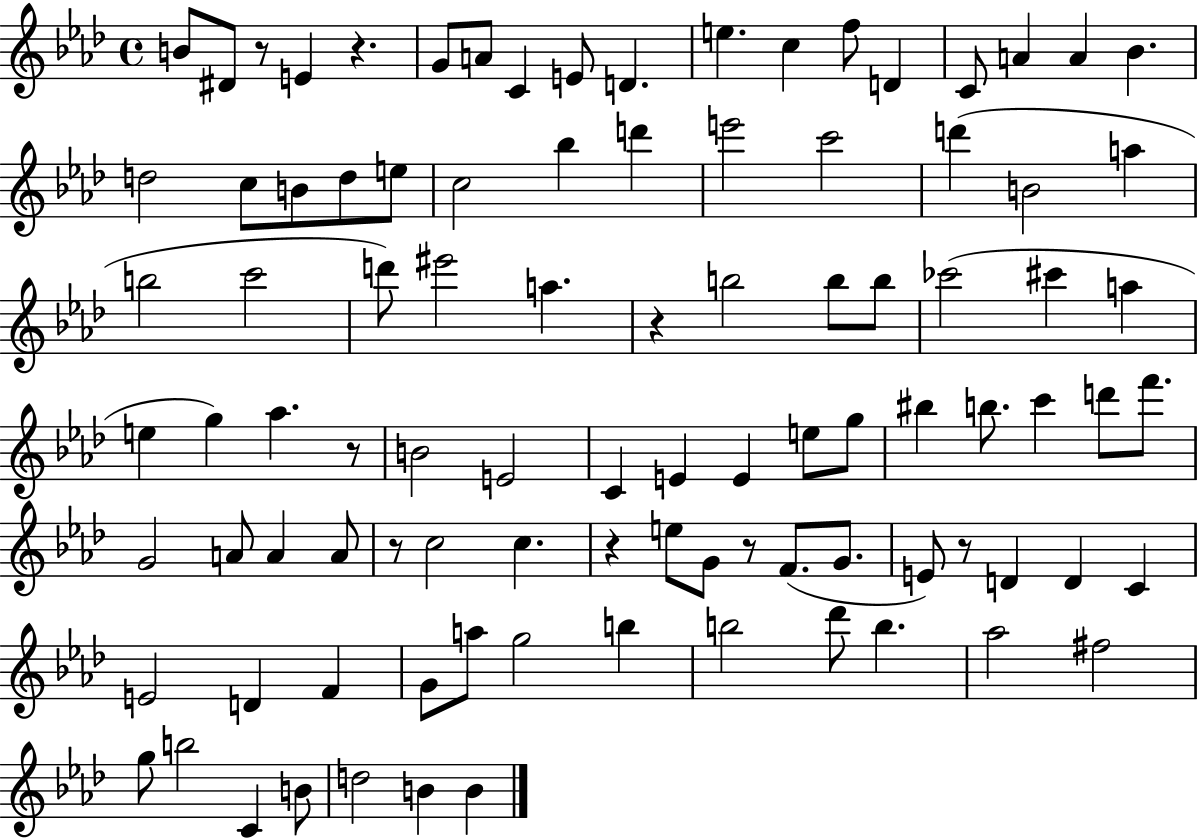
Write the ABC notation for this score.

X:1
T:
M:C
L:1/8
K:Ab
=B ^D z =E2 z3 | G =A C2 =E =D3 | =e3 c2 f =D2 | C =A2 =A2 B3 |
=d4 c =B =d =e | c4 b2 =d'2 | =e'4 c'4 | (=d'2 =B4 =a2 |
=b4 c'4 | =d') ^e'4 =a3 | z2 =b4 =b =b | (_c'4 ^c'2 =a2 |
=e2 g2) a3 z | =B4 =E4 | C2 =E2 =E2 =e g | ^b2 =b3/2 c'2 =d' f'3/2 |
G4 =A =A2 =A | z c4 c3 | z2 =e G z (F3/2 G3/2 | =E) z =D2 =D2 C2 |
=E4 =D2 F2 | G =a g4 =b2 | =b4 d' =b3 | a4 ^f4 |
g =b4 C2 =B | =d4 =B2 =B2 |]